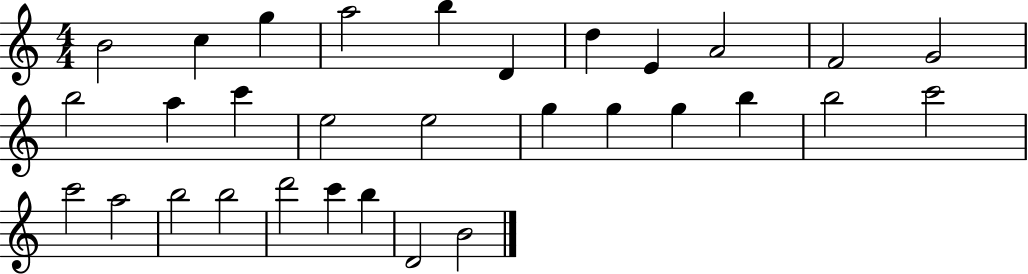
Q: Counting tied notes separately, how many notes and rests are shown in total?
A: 31